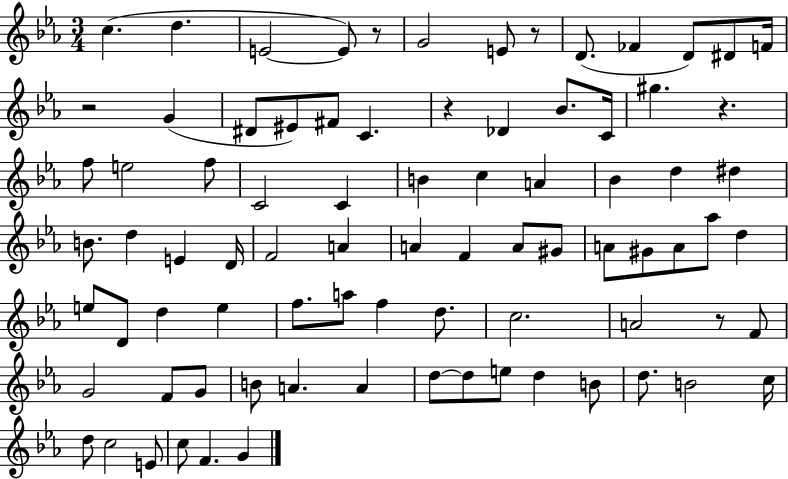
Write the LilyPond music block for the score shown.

{
  \clef treble
  \numericTimeSignature
  \time 3/4
  \key ees \major
  c''4.( d''4. | e'2~ e'8) r8 | g'2 e'8 r8 | d'8.( fes'4 d'8) dis'8 f'16 | \break r2 g'4( | dis'8 eis'8) fis'8 c'4. | r4 des'4 bes'8. c'16 | gis''4. r4. | \break f''8 e''2 f''8 | c'2 c'4 | b'4 c''4 a'4 | bes'4 d''4 dis''4 | \break b'8. d''4 e'4 d'16 | f'2 a'4 | a'4 f'4 a'8 gis'8 | a'8 gis'8 a'8 aes''8 d''4 | \break e''8 d'8 d''4 e''4 | f''8. a''8 f''4 d''8. | c''2. | a'2 r8 f'8 | \break g'2 f'8 g'8 | b'8 a'4. a'4 | d''8~ d''8 e''8 d''4 b'8 | d''8. b'2 c''16 | \break d''8 c''2 e'8 | c''8 f'4. g'4 | \bar "|."
}